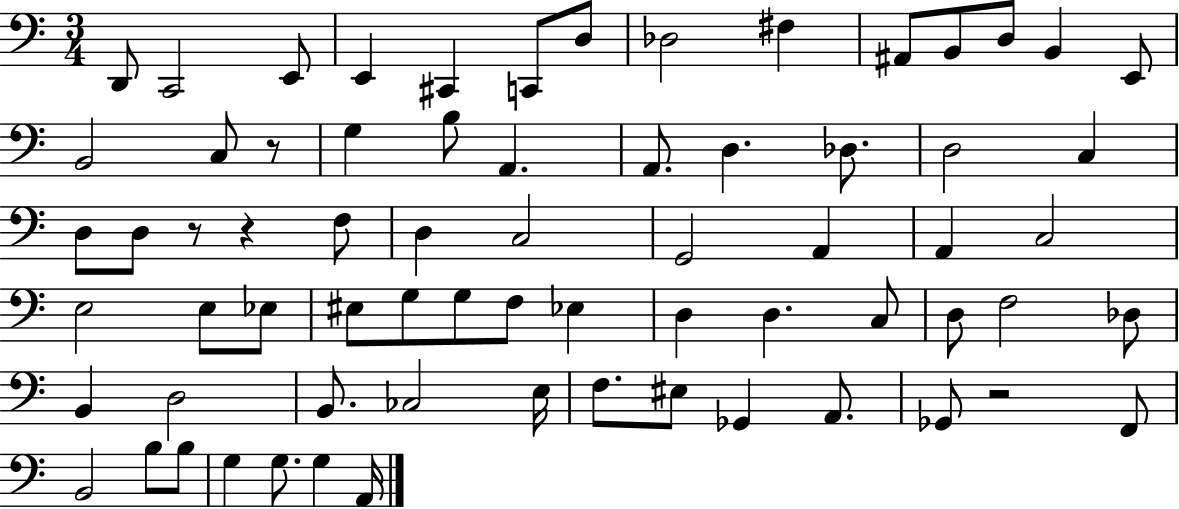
{
  \clef bass
  \numericTimeSignature
  \time 3/4
  \key c \major
  d,8 c,2 e,8 | e,4 cis,4 c,8 d8 | des2 fis4 | ais,8 b,8 d8 b,4 e,8 | \break b,2 c8 r8 | g4 b8 a,4. | a,8. d4. des8. | d2 c4 | \break d8 d8 r8 r4 f8 | d4 c2 | g,2 a,4 | a,4 c2 | \break e2 e8 ees8 | eis8 g8 g8 f8 ees4 | d4 d4. c8 | d8 f2 des8 | \break b,4 d2 | b,8. ces2 e16 | f8. eis8 ges,4 a,8. | ges,8 r2 f,8 | \break b,2 b8 b8 | g4 g8. g4 a,16 | \bar "|."
}